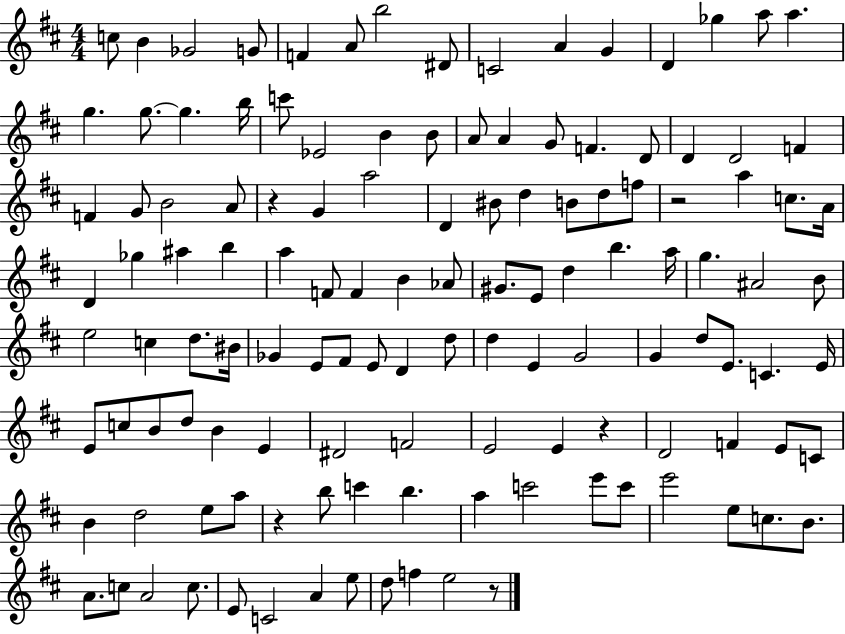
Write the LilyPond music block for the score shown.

{
  \clef treble
  \numericTimeSignature
  \time 4/4
  \key d \major
  c''8 b'4 ges'2 g'8 | f'4 a'8 b''2 dis'8 | c'2 a'4 g'4 | d'4 ges''4 a''8 a''4. | \break g''4. g''8.~ g''4. b''16 | c'''8 ees'2 b'4 b'8 | a'8 a'4 g'8 f'4. d'8 | d'4 d'2 f'4 | \break f'4 g'8 b'2 a'8 | r4 g'4 a''2 | d'4 bis'8 d''4 b'8 d''8 f''8 | r2 a''4 c''8. a'16 | \break d'4 ges''4 ais''4 b''4 | a''4 f'8 f'4 b'4 aes'8 | gis'8. e'8 d''4 b''4. a''16 | g''4. ais'2 b'8 | \break e''2 c''4 d''8. bis'16 | ges'4 e'8 fis'8 e'8 d'4 d''8 | d''4 e'4 g'2 | g'4 d''8 e'8. c'4. e'16 | \break e'8 c''8 b'8 d''8 b'4 e'4 | dis'2 f'2 | e'2 e'4 r4 | d'2 f'4 e'8 c'8 | \break b'4 d''2 e''8 a''8 | r4 b''8 c'''4 b''4. | a''4 c'''2 e'''8 c'''8 | e'''2 e''8 c''8. b'8. | \break a'8. c''8 a'2 c''8. | e'8 c'2 a'4 e''8 | d''8 f''4 e''2 r8 | \bar "|."
}